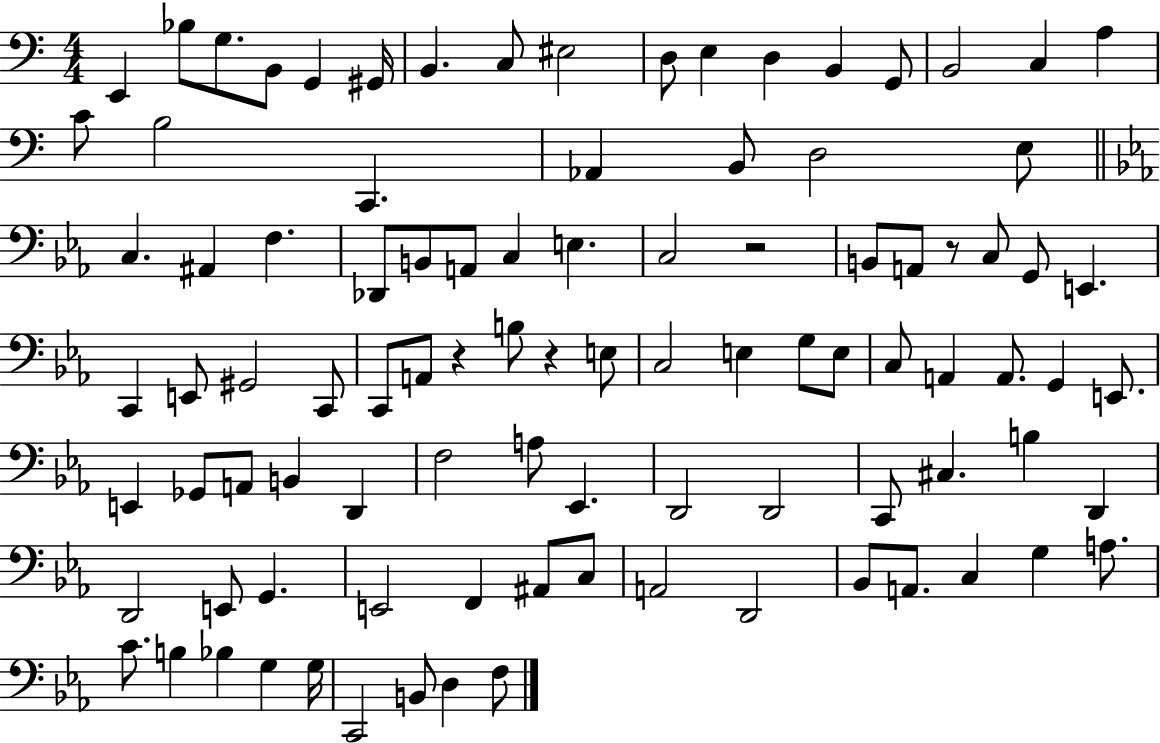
X:1
T:
M:4/4
L:1/8
K:C clef=bass
E,,2 _B, G,3/2 =B,, G,,2 ^G,,/2 | B,,3 C, ^E,4 | D, E,2 D,2 B,,2 G,, | B,,4 C,2 A,2 |
C B,4 C,,3 | _A,,2 B,, D,4 E, ||
K:Cm clef=bass
C,3 ^A,,2 F,3 | _D,, =B,, =A,, C,2 =E,3 | C,4 z4 | =B,, =A,, z C, G,, =E,,3 |
C,,2 =E,, ^G,,4 C,, | C,, =A,, z2 =B, z2 =E, | C,4 =E,2 G, =E, | C, =A,,2 =A,,3/2 G,,2 =E,,3/2 |
=E,,2 _G,, =A,, =B,,2 D,,2 | F,4 =A, E,,3 | D,,4 D,,4 | C,, ^C,3 =B,2 D,,2 |
D,,4 =E,, G,,3 | =E,,4 F,,2 ^A,, C, | =A,,4 D,,4 | B,, =A,,3/2 C,2 G,2 =A,3/2 |
C3/2 =B,2 _B,2 G,2 G,/2 | C,,4 =B,, D,2 F, |]